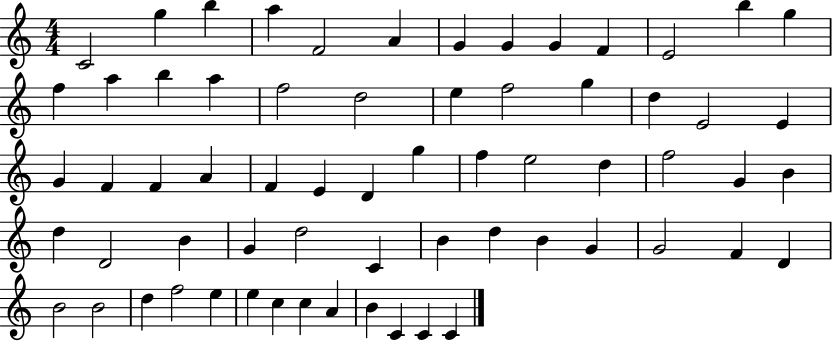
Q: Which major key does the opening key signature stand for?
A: C major